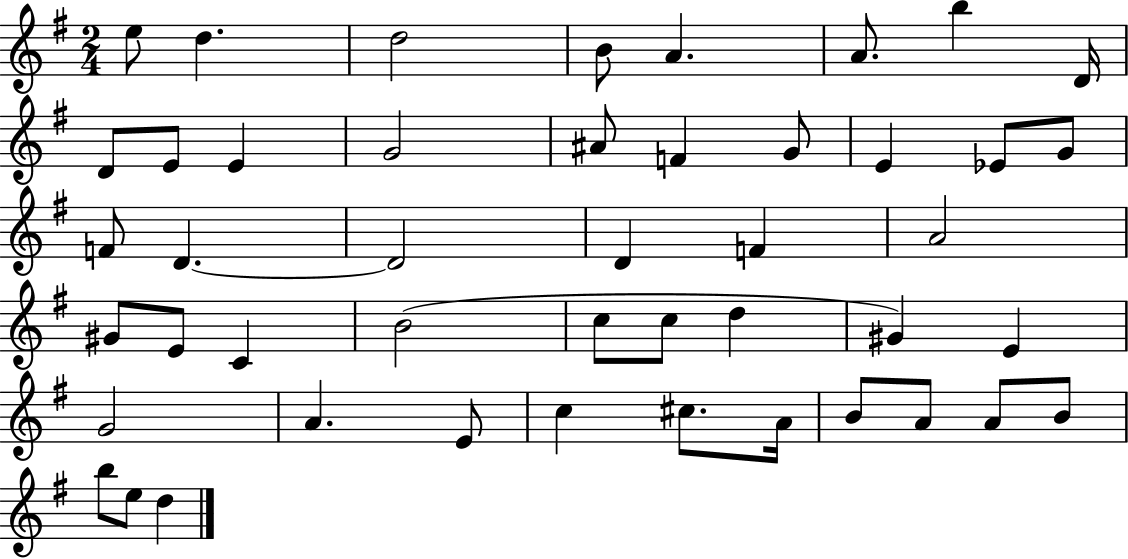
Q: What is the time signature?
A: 2/4